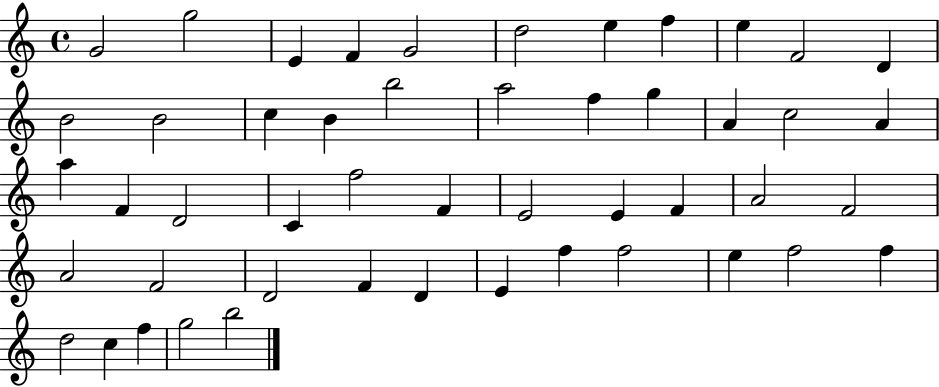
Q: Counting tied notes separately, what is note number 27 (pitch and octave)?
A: F5